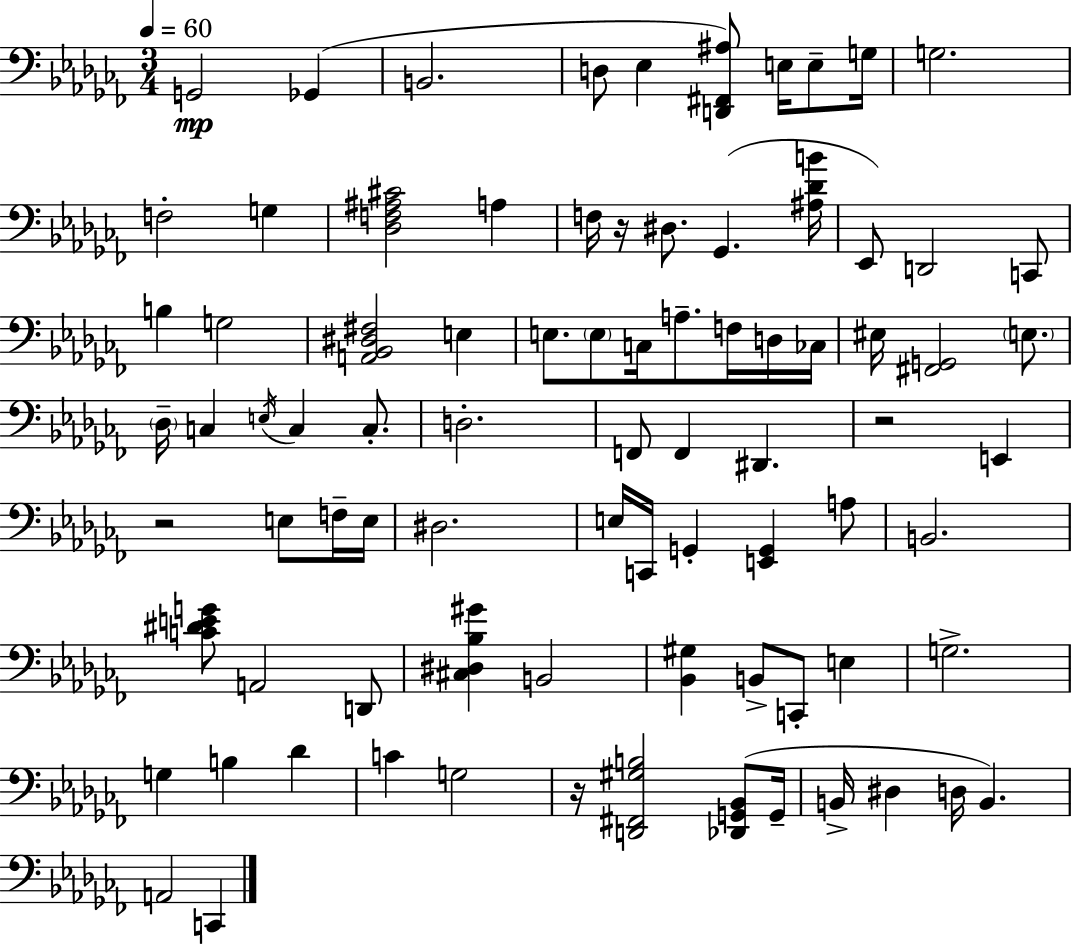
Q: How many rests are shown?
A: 4